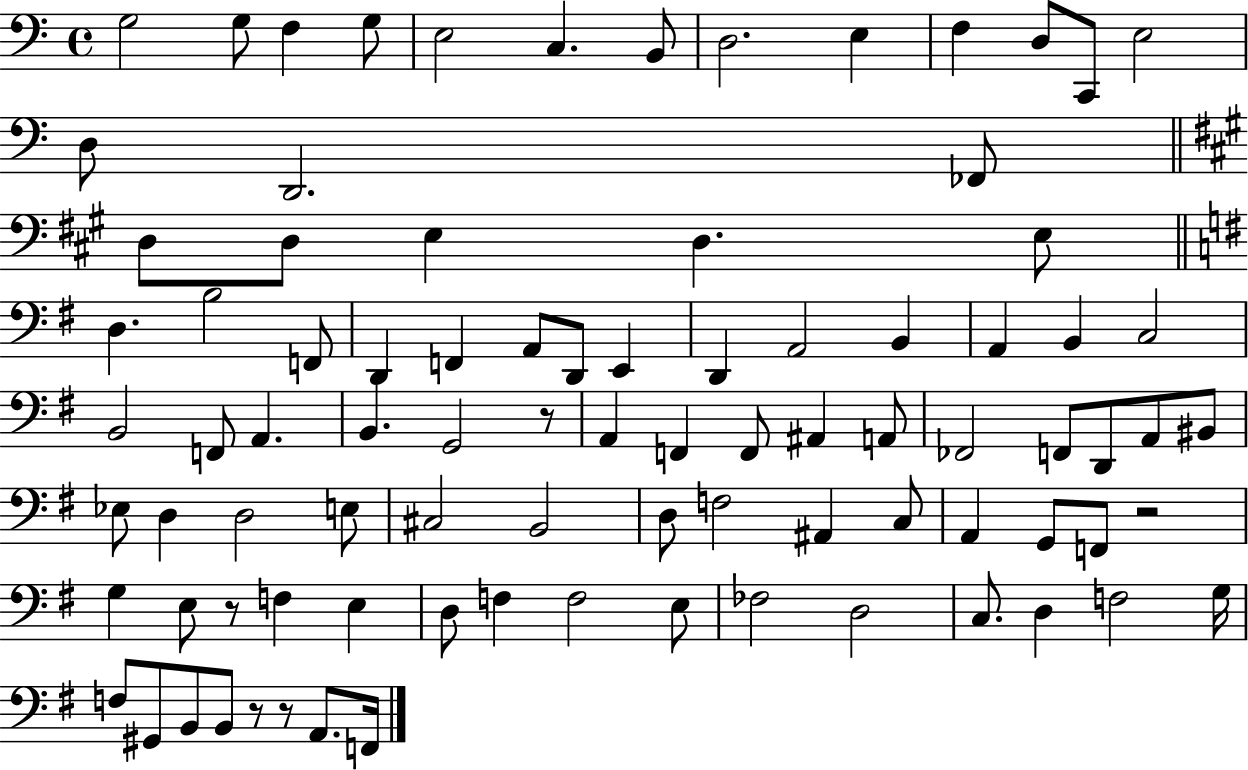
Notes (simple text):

G3/h G3/e F3/q G3/e E3/h C3/q. B2/e D3/h. E3/q F3/q D3/e C2/e E3/h D3/e D2/h. Fb2/e D3/e D3/e E3/q D3/q. E3/e D3/q. B3/h F2/e D2/q F2/q A2/e D2/e E2/q D2/q A2/h B2/q A2/q B2/q C3/h B2/h F2/e A2/q. B2/q. G2/h R/e A2/q F2/q F2/e A#2/q A2/e Fb2/h F2/e D2/e A2/e B#2/e Eb3/e D3/q D3/h E3/e C#3/h B2/h D3/e F3/h A#2/q C3/e A2/q G2/e F2/e R/h G3/q E3/e R/e F3/q E3/q D3/e F3/q F3/h E3/e Fb3/h D3/h C3/e. D3/q F3/h G3/s F3/e G#2/e B2/e B2/e R/e R/e A2/e. F2/s